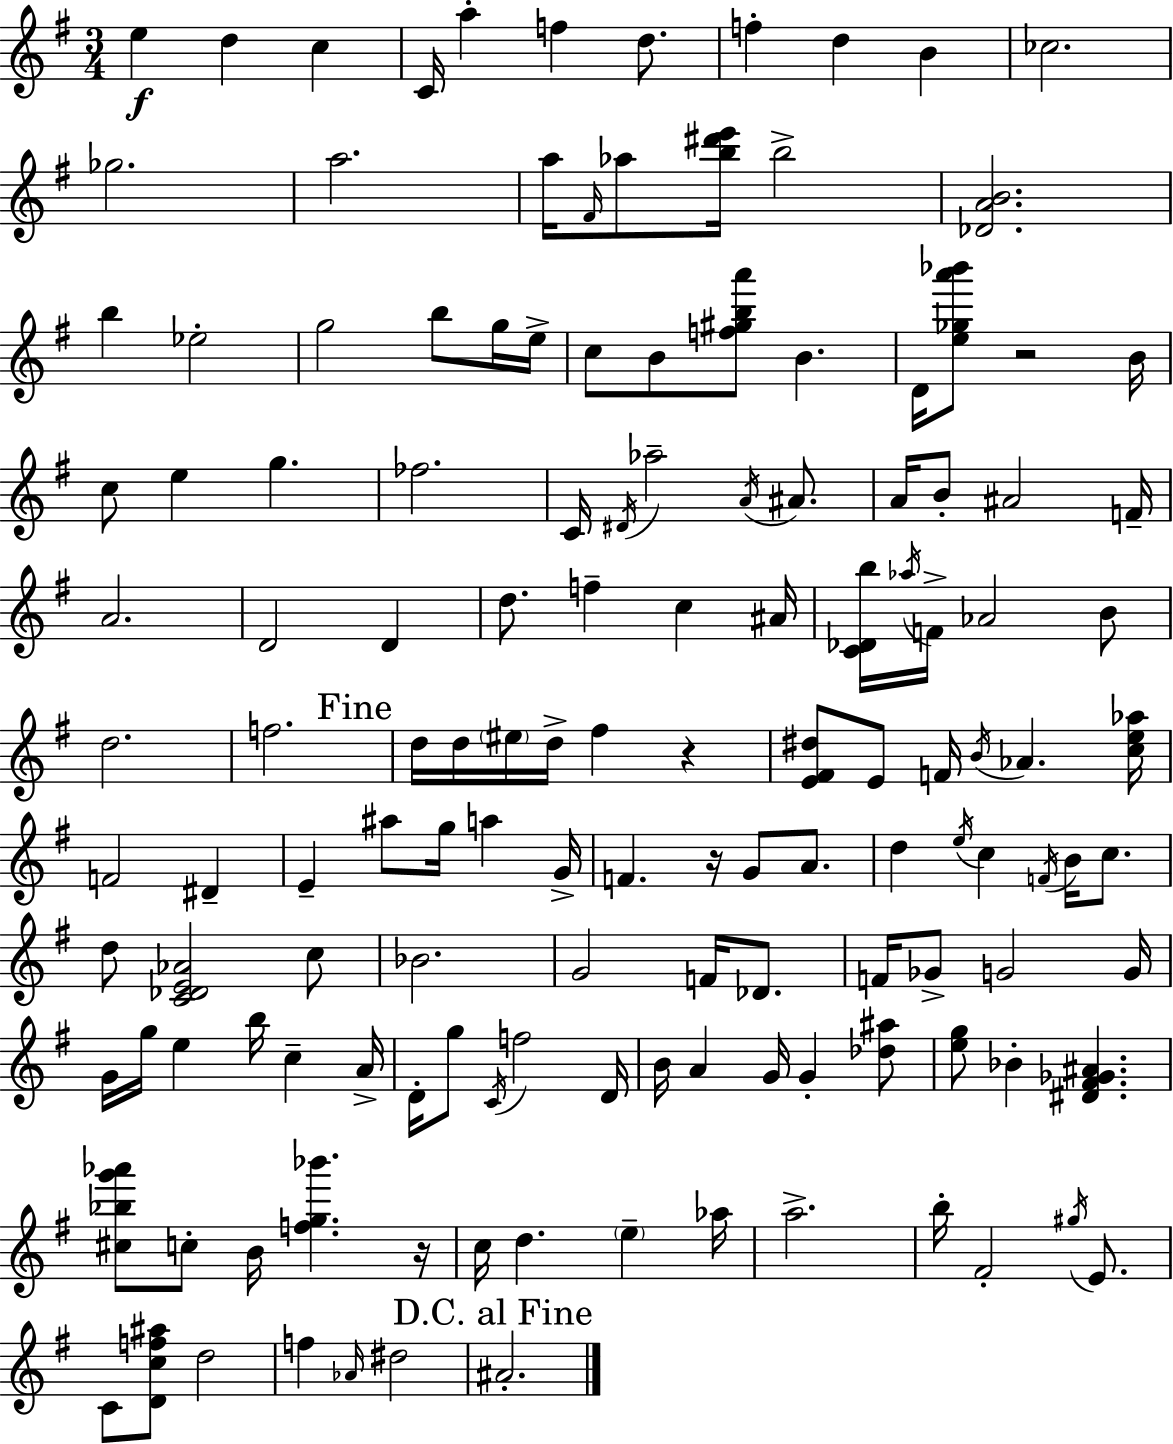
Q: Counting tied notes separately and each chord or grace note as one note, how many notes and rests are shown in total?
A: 140